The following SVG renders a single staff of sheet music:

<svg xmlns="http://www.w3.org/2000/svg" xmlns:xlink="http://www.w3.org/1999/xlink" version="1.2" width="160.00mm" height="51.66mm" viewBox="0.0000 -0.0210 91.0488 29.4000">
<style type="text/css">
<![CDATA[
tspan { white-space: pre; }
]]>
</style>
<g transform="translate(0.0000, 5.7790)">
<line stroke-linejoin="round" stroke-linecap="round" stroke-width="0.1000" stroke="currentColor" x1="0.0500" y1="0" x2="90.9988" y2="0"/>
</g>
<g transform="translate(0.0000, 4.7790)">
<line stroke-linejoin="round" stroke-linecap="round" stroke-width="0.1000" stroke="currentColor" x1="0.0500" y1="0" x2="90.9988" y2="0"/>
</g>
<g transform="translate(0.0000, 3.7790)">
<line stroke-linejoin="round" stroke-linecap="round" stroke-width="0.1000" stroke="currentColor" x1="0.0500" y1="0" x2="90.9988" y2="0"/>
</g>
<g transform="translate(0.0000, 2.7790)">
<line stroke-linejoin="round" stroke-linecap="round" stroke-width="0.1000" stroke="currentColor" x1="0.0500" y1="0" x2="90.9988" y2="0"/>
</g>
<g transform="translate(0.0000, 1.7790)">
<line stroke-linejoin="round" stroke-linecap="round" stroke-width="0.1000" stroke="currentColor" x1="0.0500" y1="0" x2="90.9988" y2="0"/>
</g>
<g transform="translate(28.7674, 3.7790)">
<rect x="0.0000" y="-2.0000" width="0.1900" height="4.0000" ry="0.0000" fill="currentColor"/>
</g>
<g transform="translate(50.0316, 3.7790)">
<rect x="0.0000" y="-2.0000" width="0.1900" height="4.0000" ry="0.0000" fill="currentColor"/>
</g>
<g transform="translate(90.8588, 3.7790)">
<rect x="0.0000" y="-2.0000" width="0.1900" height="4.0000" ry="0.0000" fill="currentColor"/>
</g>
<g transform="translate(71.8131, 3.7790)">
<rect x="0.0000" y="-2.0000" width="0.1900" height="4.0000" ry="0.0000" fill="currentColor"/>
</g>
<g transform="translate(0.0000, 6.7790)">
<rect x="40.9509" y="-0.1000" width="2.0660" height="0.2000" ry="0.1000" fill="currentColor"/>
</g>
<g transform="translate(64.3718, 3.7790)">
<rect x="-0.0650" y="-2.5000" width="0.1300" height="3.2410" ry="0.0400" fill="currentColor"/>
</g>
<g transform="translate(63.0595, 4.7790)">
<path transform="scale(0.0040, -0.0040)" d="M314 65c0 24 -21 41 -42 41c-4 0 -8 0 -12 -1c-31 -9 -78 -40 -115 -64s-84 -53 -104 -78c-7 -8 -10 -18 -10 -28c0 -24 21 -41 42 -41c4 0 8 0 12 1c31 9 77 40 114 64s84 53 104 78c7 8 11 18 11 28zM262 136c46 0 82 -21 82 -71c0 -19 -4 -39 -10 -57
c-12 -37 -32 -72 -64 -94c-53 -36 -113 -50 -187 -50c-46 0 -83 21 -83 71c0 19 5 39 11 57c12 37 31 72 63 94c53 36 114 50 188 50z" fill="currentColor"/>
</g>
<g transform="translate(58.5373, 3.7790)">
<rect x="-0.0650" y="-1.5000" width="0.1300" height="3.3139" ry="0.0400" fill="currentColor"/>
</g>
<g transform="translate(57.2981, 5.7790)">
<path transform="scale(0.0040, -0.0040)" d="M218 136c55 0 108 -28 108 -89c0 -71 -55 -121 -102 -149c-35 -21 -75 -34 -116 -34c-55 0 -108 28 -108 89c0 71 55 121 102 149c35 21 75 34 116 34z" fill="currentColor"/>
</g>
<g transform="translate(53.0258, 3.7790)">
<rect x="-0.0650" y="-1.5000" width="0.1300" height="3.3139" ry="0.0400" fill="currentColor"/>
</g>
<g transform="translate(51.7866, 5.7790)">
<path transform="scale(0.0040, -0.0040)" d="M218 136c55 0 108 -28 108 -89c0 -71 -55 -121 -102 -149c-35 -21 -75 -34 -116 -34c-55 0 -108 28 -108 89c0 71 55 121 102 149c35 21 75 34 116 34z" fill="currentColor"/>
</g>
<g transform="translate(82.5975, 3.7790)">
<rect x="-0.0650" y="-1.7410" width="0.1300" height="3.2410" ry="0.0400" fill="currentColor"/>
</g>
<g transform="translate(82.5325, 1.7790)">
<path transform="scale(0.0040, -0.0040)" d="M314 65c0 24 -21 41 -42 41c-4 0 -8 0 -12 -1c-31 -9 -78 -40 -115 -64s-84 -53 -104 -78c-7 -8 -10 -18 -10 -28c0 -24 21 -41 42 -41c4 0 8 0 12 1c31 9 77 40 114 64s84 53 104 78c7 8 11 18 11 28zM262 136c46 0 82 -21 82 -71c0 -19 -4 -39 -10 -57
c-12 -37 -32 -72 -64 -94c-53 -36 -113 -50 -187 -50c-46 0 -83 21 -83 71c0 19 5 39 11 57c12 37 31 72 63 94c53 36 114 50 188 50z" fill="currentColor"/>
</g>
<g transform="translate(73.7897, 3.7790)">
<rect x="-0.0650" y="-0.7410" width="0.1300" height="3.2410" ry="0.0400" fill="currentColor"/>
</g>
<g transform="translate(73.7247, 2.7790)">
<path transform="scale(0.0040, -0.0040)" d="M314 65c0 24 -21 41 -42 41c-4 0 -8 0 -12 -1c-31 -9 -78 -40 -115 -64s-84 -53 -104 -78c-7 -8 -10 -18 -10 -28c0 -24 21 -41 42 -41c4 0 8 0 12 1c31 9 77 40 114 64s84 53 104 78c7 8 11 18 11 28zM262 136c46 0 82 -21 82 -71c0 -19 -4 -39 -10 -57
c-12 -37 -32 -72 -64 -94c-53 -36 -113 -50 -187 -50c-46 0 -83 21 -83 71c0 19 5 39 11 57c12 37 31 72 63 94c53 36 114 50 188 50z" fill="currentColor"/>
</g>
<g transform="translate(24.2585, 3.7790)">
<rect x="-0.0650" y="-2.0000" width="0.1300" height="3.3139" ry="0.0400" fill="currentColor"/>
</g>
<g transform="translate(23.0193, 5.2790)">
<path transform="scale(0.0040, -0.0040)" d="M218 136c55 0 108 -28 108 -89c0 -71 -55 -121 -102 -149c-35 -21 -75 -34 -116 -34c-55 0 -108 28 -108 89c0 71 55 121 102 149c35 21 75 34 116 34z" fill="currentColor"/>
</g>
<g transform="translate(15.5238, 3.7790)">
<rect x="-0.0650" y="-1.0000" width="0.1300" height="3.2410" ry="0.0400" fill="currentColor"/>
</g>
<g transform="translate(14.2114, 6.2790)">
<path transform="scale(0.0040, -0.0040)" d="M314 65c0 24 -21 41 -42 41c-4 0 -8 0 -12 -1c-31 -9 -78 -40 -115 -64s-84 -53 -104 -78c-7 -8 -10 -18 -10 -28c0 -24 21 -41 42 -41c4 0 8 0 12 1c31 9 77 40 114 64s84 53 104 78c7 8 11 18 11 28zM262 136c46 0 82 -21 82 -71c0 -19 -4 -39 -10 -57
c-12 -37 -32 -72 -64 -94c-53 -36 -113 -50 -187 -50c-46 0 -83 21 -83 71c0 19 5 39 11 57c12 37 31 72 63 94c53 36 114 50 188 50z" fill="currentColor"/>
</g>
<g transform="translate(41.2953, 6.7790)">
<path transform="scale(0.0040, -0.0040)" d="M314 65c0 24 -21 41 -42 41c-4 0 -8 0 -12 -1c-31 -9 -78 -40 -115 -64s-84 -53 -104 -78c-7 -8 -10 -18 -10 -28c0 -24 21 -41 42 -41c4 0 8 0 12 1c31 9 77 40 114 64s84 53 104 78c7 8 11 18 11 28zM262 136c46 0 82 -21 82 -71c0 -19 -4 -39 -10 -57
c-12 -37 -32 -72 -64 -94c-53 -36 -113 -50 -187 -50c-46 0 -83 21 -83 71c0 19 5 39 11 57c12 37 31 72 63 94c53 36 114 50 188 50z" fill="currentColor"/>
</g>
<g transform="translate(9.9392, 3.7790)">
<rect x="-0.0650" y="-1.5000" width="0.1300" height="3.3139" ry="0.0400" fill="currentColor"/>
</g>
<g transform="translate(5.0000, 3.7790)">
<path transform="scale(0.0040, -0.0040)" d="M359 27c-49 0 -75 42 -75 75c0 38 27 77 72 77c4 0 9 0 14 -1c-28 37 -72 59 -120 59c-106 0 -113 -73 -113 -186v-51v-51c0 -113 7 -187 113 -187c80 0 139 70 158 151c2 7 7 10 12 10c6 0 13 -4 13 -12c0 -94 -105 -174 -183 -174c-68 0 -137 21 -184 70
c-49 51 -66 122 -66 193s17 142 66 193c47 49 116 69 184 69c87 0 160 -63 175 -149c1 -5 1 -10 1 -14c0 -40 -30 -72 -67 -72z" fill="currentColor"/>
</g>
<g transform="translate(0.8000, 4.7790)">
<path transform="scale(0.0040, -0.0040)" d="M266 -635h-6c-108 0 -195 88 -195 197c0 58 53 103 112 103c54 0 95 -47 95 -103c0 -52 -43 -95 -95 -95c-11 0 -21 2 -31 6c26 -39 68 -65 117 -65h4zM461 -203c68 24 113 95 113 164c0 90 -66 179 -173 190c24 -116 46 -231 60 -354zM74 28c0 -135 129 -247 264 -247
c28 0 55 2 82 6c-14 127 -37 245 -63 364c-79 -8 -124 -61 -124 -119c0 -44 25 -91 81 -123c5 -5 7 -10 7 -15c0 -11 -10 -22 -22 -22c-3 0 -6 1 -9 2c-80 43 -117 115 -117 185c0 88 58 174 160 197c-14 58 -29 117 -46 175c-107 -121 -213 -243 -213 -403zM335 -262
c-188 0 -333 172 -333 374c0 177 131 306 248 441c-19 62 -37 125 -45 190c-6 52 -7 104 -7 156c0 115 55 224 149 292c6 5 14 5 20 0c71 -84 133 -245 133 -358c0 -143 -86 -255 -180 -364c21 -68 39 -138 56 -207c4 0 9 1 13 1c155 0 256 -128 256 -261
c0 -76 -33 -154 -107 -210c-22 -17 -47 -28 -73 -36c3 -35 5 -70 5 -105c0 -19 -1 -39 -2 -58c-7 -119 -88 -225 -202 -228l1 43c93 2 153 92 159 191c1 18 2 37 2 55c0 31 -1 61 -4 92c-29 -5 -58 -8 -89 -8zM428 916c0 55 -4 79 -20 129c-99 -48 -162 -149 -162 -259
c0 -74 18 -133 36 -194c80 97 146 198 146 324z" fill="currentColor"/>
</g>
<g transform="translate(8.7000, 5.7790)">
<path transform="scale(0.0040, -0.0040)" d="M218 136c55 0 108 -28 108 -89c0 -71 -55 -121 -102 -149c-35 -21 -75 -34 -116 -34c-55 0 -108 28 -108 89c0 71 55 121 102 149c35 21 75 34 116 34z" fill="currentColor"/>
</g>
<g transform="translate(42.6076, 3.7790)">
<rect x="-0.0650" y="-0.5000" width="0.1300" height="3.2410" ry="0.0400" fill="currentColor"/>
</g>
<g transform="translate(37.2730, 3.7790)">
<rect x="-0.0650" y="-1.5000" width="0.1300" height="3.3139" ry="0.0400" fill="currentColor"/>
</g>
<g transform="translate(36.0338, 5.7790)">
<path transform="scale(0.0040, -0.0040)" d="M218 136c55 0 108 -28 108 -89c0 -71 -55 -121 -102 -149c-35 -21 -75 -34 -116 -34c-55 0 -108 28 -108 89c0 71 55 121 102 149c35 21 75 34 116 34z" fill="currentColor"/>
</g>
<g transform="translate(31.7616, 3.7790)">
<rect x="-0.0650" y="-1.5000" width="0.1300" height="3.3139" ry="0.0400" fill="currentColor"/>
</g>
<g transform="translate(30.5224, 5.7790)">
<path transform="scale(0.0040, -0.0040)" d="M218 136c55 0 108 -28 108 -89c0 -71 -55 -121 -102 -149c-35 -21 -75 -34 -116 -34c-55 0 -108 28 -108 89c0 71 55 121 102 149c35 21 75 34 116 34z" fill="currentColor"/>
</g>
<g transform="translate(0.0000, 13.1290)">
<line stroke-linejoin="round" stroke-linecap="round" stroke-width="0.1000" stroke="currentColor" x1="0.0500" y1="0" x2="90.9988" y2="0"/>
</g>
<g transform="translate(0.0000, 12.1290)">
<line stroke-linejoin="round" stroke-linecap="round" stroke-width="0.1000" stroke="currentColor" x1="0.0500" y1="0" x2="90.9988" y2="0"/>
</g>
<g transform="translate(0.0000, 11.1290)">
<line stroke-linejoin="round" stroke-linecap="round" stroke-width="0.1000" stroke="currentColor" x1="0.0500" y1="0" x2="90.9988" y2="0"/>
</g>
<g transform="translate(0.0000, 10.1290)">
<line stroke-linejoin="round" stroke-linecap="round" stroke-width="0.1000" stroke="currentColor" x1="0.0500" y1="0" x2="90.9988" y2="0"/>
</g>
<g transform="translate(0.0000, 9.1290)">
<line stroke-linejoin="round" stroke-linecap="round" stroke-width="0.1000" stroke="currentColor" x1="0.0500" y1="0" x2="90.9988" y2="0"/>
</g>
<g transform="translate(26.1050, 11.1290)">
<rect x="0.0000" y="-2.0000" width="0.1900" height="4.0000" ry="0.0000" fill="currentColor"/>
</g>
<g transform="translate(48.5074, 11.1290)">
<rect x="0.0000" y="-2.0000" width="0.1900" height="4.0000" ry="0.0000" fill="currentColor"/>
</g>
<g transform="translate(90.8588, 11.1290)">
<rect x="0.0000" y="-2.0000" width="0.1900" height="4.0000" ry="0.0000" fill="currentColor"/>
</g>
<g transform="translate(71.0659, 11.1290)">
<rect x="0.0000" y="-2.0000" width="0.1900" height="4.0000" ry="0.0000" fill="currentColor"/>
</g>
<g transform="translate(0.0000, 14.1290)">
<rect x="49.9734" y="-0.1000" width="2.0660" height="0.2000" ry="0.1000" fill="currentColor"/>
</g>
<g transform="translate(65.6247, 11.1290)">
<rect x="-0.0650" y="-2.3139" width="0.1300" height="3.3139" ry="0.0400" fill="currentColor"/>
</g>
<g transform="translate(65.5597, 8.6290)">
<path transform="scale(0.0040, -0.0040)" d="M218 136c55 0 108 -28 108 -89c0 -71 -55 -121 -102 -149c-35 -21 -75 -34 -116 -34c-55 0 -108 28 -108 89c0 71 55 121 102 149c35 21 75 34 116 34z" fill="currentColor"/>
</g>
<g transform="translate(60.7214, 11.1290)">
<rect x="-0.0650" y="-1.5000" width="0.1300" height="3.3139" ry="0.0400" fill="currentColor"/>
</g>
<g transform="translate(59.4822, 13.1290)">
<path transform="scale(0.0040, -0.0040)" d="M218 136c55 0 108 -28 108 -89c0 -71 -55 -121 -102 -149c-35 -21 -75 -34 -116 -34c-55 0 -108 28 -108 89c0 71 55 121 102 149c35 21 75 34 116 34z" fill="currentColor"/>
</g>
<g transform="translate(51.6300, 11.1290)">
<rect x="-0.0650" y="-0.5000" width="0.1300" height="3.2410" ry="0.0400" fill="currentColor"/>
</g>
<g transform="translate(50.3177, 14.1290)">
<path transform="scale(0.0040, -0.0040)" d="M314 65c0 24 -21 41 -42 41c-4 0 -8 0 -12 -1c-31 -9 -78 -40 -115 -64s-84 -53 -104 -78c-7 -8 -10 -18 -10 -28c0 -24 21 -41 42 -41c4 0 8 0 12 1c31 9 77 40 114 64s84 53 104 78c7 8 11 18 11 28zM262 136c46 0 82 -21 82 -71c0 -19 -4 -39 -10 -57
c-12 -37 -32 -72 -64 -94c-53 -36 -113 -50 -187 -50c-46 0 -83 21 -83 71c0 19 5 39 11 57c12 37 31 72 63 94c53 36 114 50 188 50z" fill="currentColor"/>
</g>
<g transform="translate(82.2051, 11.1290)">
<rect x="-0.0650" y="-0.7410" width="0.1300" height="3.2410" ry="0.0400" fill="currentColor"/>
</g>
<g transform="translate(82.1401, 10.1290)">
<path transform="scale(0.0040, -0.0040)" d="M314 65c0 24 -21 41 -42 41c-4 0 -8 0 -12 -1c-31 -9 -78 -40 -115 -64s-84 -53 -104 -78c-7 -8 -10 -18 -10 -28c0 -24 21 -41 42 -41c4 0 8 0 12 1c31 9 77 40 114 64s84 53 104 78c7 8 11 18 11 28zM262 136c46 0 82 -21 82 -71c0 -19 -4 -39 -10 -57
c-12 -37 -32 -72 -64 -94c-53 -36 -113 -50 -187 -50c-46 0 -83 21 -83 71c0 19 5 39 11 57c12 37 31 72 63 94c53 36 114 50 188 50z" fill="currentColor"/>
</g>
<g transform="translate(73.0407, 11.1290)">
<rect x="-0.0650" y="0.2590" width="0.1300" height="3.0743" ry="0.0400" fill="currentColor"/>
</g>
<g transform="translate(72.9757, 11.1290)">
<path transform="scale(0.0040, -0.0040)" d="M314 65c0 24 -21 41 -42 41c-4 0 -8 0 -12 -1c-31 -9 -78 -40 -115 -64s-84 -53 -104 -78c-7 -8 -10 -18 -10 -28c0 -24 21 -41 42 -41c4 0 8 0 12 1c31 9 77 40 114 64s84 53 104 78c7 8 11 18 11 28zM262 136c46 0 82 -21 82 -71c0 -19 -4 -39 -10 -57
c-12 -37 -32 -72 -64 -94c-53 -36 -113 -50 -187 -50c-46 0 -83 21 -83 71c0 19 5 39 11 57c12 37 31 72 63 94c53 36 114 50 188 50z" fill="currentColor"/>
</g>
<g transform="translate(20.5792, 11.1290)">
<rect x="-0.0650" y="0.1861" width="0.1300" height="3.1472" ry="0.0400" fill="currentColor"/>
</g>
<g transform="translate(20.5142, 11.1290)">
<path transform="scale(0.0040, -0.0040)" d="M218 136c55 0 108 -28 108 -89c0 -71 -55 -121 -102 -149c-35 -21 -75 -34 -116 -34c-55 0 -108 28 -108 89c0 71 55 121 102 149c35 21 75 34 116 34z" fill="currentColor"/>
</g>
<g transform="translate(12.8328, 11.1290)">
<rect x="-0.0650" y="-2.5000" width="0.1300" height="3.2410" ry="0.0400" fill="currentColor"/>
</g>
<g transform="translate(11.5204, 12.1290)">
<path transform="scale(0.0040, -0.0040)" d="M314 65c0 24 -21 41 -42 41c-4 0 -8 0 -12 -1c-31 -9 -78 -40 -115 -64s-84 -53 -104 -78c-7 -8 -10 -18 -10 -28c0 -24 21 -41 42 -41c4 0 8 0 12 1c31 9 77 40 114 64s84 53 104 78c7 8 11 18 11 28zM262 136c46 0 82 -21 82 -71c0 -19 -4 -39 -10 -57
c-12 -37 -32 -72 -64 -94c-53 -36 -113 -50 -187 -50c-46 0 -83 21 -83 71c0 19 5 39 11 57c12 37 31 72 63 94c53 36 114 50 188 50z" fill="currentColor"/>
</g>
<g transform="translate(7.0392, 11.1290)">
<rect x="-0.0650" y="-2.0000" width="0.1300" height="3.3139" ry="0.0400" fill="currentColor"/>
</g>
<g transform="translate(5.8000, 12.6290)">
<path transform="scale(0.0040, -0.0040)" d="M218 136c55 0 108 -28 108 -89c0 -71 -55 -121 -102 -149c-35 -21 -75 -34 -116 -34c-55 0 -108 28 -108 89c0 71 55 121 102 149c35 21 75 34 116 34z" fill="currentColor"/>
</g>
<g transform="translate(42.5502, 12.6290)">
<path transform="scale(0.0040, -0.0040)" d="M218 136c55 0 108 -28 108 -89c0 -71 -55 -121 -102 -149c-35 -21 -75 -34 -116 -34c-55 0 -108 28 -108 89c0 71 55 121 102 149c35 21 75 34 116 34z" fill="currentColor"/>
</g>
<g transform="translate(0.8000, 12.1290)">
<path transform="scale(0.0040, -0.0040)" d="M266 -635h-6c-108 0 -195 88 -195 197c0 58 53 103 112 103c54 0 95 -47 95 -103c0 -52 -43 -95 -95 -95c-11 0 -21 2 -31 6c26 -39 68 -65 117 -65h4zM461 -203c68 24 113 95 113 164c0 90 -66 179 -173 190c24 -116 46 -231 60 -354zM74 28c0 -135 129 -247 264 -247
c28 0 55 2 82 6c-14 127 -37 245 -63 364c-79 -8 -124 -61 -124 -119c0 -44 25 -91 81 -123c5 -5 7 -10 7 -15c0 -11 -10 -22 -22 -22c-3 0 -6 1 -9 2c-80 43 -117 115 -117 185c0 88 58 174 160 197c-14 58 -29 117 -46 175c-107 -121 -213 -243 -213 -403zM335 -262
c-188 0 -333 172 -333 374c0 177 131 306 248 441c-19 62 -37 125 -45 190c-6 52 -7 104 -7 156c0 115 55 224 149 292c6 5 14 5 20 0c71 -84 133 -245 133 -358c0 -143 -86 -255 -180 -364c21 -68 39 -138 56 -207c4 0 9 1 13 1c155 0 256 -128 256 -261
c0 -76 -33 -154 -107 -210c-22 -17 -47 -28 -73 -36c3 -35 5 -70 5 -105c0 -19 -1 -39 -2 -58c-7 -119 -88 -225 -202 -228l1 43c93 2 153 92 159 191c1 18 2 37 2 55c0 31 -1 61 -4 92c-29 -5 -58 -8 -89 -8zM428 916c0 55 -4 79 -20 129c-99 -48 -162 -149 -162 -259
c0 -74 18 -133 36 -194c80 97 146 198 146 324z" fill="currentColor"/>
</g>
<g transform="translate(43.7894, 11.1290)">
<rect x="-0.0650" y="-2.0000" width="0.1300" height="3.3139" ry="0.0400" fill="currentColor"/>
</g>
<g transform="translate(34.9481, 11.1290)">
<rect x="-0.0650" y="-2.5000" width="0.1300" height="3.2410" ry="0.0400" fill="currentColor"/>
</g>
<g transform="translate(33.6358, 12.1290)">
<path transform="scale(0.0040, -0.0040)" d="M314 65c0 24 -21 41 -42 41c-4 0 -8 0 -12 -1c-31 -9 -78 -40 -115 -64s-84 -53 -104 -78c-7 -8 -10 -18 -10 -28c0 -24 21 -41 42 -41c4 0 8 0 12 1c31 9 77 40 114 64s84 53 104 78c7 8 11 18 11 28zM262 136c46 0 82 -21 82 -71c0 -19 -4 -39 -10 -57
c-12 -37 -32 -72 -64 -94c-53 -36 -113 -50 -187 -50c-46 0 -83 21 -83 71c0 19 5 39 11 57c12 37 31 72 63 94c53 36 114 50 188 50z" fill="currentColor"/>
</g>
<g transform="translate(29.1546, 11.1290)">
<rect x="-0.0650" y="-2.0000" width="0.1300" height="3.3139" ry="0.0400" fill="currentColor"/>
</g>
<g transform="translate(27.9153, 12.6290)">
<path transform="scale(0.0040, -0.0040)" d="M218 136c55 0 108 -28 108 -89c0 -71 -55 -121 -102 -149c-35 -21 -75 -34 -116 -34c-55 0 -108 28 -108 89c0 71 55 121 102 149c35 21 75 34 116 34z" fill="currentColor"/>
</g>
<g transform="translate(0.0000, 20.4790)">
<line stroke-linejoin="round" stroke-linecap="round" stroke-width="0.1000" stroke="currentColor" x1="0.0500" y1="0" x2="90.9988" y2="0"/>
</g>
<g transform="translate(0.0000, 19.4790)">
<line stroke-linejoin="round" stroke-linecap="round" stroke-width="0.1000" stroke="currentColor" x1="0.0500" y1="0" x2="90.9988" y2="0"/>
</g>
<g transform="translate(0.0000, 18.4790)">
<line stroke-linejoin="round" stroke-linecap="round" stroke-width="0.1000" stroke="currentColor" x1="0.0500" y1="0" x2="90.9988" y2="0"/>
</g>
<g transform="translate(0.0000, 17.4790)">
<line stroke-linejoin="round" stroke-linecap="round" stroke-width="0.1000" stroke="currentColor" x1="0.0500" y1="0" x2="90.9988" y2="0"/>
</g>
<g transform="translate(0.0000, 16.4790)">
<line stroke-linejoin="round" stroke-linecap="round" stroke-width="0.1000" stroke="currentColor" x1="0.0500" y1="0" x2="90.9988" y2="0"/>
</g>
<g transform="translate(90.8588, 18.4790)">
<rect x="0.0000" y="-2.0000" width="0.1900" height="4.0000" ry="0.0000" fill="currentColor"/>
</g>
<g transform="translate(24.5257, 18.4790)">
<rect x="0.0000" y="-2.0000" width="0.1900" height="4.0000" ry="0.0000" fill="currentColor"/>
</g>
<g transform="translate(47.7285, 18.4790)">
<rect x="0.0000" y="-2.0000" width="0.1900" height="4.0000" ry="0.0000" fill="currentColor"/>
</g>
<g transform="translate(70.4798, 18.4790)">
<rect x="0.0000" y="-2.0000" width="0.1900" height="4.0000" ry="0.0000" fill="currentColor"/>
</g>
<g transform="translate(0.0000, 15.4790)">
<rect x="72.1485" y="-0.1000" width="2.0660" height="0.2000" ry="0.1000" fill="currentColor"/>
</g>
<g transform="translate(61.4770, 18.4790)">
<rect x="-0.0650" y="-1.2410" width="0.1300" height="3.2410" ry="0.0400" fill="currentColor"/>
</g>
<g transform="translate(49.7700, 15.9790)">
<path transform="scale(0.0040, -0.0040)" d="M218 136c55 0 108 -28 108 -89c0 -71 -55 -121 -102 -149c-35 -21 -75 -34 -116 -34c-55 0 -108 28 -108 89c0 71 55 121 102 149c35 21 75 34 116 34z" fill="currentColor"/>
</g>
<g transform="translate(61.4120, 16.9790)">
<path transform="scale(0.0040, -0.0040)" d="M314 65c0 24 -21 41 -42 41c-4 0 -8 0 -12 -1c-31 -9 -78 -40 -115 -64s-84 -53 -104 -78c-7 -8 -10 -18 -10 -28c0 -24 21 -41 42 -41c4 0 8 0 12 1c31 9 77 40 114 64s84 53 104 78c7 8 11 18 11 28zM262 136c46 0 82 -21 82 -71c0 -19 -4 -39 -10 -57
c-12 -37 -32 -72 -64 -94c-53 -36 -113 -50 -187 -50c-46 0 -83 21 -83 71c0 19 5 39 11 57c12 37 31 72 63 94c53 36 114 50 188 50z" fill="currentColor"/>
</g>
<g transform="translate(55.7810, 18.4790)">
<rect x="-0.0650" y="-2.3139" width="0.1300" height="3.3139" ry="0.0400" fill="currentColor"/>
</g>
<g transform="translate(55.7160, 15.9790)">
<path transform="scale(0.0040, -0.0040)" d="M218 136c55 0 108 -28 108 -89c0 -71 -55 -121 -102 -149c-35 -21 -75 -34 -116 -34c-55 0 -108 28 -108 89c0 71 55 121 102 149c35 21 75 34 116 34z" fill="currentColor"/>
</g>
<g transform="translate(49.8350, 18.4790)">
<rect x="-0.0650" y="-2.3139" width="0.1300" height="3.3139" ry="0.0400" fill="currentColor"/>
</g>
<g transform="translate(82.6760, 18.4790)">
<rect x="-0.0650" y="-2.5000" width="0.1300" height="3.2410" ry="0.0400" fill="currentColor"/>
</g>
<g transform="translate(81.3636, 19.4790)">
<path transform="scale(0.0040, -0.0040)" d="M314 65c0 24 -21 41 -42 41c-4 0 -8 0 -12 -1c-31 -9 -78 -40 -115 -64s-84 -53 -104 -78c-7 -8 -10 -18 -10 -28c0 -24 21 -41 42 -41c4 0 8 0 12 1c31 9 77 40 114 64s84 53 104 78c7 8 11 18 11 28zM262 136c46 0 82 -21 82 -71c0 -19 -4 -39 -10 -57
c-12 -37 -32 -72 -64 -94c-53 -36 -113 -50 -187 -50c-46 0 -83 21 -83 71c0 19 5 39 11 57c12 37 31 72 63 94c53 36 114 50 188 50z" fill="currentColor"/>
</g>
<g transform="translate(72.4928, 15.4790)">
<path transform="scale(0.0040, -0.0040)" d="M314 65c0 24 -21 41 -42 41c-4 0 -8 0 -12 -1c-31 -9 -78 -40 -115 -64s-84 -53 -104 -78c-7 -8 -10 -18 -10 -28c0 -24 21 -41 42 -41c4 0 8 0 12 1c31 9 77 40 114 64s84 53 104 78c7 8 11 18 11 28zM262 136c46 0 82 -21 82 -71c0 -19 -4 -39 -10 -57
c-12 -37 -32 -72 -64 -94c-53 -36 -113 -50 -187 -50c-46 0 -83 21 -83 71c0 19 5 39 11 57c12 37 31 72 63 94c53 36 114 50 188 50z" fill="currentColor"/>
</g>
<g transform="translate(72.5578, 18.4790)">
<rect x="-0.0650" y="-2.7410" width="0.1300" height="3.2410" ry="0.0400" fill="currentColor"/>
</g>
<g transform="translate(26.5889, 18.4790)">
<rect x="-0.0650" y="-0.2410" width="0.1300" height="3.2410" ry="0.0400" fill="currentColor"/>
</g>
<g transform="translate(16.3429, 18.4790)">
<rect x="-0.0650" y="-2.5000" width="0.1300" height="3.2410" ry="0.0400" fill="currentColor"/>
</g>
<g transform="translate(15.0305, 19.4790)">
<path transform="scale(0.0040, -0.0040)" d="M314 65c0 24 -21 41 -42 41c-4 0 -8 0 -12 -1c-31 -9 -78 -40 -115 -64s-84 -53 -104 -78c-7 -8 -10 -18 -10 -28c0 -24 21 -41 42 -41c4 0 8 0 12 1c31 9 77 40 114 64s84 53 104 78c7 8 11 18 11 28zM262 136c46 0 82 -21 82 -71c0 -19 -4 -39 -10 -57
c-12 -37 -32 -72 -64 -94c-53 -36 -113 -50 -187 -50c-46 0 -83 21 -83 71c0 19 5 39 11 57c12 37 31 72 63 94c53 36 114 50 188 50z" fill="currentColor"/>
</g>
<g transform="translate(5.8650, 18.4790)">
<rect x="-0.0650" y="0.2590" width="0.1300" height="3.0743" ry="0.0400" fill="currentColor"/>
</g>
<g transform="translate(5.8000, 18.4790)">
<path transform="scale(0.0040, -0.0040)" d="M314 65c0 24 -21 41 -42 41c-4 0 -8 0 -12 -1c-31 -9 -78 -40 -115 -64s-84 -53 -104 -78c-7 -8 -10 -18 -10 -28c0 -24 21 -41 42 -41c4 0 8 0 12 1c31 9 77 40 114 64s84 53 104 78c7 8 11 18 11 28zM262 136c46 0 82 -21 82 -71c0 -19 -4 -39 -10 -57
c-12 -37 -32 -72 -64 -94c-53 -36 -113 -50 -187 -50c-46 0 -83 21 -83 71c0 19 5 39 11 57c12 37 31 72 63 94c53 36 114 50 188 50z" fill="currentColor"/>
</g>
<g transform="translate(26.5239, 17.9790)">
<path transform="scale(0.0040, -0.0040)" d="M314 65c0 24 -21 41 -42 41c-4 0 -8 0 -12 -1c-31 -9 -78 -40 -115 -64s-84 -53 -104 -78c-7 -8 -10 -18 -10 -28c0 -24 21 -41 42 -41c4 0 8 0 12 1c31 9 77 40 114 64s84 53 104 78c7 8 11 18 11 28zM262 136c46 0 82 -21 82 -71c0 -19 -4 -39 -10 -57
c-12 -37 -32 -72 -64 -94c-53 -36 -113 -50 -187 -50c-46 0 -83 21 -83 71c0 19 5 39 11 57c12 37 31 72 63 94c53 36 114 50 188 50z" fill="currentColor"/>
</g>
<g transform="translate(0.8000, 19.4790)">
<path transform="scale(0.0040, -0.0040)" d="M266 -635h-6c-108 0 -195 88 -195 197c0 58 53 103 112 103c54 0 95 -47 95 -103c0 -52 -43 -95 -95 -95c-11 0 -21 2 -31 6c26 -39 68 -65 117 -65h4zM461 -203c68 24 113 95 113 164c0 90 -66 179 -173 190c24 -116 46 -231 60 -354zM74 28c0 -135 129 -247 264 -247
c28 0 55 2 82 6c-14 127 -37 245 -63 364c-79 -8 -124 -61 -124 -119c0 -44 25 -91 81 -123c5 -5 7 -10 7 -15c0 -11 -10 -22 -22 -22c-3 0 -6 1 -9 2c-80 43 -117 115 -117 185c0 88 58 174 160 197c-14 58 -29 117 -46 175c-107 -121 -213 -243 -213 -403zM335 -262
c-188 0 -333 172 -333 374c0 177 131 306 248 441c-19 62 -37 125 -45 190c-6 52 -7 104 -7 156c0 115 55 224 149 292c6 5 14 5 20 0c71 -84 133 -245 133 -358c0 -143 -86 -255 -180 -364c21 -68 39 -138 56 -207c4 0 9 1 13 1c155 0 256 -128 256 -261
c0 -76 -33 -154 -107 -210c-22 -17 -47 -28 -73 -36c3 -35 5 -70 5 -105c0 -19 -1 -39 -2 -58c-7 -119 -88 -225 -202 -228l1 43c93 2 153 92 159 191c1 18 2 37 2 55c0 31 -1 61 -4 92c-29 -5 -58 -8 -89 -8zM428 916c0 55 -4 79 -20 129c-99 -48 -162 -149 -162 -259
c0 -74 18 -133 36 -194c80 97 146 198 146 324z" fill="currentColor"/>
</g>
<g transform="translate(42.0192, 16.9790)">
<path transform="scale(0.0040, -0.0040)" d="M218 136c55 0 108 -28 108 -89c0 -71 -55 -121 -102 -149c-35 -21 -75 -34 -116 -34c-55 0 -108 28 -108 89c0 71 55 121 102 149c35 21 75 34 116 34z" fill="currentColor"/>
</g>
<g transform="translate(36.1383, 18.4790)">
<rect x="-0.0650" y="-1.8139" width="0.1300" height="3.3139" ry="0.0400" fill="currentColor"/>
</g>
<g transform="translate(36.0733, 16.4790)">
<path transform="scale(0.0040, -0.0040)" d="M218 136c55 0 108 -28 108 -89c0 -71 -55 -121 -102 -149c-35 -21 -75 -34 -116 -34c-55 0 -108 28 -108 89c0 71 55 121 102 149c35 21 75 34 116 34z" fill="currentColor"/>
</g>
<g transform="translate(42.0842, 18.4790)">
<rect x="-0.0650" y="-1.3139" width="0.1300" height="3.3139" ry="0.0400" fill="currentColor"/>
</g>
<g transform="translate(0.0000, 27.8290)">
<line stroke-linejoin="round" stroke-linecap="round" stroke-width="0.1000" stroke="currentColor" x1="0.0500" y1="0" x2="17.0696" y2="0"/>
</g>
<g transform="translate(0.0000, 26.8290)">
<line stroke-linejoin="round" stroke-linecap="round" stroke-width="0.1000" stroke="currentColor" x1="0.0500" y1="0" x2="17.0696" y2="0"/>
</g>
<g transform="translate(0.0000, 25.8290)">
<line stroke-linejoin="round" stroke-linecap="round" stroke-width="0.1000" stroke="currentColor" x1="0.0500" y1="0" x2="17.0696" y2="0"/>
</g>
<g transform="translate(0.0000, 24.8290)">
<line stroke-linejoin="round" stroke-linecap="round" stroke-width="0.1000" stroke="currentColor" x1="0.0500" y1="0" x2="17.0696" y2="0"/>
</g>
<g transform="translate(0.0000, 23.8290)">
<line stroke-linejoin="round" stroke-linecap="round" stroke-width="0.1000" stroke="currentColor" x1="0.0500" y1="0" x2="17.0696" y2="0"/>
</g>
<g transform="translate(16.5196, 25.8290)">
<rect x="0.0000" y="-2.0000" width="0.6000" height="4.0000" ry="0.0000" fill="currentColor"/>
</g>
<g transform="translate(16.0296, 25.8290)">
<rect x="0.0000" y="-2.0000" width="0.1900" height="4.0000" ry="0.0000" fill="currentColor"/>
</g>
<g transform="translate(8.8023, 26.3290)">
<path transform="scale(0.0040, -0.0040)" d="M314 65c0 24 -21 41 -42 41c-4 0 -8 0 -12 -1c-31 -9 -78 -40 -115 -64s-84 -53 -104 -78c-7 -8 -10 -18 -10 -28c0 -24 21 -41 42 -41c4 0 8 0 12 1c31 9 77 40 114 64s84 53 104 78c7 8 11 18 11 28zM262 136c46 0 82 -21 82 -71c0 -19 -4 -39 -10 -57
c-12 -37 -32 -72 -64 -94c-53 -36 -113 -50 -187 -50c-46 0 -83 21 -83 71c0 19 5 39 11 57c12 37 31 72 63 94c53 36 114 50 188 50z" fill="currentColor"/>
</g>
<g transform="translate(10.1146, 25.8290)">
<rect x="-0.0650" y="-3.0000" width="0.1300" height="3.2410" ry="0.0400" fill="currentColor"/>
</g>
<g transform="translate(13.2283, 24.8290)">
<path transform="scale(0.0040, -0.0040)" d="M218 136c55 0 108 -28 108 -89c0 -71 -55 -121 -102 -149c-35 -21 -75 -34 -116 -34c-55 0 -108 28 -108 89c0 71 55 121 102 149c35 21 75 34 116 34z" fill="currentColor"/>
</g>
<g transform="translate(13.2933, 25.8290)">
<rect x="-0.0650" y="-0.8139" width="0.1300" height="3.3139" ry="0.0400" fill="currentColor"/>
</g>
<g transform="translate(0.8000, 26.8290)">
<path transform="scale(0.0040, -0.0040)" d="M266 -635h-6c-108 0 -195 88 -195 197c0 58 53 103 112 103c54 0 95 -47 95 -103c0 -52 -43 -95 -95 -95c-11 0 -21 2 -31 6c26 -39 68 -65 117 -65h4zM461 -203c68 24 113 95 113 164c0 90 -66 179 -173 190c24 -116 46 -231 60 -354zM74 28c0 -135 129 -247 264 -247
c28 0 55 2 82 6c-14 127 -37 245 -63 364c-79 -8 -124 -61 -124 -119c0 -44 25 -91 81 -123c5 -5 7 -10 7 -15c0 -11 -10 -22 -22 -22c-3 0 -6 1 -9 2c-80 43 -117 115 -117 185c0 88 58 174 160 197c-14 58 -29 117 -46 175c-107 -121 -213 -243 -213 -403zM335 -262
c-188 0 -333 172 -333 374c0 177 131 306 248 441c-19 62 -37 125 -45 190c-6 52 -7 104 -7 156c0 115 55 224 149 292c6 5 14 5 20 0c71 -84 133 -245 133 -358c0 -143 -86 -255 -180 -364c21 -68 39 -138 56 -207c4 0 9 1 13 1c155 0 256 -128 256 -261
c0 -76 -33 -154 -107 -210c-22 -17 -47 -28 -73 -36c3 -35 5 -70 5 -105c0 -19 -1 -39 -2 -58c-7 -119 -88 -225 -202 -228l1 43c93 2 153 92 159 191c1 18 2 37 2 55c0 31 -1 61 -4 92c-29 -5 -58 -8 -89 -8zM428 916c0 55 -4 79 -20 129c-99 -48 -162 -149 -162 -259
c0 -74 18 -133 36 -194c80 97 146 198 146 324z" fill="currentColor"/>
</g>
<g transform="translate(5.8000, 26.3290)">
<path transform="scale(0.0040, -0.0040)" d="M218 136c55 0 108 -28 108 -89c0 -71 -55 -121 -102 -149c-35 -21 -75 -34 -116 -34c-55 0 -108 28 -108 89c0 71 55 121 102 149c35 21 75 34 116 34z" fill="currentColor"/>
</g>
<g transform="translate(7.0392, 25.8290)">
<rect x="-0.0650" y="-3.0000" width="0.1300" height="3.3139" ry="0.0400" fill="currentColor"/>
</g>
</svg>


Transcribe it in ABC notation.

X:1
T:
M:C
L:1/8
K:C
E2 D4 F2 | E2 E2 C4 | E2 E2 G4 | d4 f4 |
F2 G4 B2 | F2 G4 F2 | C4 E2 g2 | B4 d4 |
B4 G4 | c4 f2 e2 | g2 g2 e4 | a4 G4 |
A2 A4 d2 |]